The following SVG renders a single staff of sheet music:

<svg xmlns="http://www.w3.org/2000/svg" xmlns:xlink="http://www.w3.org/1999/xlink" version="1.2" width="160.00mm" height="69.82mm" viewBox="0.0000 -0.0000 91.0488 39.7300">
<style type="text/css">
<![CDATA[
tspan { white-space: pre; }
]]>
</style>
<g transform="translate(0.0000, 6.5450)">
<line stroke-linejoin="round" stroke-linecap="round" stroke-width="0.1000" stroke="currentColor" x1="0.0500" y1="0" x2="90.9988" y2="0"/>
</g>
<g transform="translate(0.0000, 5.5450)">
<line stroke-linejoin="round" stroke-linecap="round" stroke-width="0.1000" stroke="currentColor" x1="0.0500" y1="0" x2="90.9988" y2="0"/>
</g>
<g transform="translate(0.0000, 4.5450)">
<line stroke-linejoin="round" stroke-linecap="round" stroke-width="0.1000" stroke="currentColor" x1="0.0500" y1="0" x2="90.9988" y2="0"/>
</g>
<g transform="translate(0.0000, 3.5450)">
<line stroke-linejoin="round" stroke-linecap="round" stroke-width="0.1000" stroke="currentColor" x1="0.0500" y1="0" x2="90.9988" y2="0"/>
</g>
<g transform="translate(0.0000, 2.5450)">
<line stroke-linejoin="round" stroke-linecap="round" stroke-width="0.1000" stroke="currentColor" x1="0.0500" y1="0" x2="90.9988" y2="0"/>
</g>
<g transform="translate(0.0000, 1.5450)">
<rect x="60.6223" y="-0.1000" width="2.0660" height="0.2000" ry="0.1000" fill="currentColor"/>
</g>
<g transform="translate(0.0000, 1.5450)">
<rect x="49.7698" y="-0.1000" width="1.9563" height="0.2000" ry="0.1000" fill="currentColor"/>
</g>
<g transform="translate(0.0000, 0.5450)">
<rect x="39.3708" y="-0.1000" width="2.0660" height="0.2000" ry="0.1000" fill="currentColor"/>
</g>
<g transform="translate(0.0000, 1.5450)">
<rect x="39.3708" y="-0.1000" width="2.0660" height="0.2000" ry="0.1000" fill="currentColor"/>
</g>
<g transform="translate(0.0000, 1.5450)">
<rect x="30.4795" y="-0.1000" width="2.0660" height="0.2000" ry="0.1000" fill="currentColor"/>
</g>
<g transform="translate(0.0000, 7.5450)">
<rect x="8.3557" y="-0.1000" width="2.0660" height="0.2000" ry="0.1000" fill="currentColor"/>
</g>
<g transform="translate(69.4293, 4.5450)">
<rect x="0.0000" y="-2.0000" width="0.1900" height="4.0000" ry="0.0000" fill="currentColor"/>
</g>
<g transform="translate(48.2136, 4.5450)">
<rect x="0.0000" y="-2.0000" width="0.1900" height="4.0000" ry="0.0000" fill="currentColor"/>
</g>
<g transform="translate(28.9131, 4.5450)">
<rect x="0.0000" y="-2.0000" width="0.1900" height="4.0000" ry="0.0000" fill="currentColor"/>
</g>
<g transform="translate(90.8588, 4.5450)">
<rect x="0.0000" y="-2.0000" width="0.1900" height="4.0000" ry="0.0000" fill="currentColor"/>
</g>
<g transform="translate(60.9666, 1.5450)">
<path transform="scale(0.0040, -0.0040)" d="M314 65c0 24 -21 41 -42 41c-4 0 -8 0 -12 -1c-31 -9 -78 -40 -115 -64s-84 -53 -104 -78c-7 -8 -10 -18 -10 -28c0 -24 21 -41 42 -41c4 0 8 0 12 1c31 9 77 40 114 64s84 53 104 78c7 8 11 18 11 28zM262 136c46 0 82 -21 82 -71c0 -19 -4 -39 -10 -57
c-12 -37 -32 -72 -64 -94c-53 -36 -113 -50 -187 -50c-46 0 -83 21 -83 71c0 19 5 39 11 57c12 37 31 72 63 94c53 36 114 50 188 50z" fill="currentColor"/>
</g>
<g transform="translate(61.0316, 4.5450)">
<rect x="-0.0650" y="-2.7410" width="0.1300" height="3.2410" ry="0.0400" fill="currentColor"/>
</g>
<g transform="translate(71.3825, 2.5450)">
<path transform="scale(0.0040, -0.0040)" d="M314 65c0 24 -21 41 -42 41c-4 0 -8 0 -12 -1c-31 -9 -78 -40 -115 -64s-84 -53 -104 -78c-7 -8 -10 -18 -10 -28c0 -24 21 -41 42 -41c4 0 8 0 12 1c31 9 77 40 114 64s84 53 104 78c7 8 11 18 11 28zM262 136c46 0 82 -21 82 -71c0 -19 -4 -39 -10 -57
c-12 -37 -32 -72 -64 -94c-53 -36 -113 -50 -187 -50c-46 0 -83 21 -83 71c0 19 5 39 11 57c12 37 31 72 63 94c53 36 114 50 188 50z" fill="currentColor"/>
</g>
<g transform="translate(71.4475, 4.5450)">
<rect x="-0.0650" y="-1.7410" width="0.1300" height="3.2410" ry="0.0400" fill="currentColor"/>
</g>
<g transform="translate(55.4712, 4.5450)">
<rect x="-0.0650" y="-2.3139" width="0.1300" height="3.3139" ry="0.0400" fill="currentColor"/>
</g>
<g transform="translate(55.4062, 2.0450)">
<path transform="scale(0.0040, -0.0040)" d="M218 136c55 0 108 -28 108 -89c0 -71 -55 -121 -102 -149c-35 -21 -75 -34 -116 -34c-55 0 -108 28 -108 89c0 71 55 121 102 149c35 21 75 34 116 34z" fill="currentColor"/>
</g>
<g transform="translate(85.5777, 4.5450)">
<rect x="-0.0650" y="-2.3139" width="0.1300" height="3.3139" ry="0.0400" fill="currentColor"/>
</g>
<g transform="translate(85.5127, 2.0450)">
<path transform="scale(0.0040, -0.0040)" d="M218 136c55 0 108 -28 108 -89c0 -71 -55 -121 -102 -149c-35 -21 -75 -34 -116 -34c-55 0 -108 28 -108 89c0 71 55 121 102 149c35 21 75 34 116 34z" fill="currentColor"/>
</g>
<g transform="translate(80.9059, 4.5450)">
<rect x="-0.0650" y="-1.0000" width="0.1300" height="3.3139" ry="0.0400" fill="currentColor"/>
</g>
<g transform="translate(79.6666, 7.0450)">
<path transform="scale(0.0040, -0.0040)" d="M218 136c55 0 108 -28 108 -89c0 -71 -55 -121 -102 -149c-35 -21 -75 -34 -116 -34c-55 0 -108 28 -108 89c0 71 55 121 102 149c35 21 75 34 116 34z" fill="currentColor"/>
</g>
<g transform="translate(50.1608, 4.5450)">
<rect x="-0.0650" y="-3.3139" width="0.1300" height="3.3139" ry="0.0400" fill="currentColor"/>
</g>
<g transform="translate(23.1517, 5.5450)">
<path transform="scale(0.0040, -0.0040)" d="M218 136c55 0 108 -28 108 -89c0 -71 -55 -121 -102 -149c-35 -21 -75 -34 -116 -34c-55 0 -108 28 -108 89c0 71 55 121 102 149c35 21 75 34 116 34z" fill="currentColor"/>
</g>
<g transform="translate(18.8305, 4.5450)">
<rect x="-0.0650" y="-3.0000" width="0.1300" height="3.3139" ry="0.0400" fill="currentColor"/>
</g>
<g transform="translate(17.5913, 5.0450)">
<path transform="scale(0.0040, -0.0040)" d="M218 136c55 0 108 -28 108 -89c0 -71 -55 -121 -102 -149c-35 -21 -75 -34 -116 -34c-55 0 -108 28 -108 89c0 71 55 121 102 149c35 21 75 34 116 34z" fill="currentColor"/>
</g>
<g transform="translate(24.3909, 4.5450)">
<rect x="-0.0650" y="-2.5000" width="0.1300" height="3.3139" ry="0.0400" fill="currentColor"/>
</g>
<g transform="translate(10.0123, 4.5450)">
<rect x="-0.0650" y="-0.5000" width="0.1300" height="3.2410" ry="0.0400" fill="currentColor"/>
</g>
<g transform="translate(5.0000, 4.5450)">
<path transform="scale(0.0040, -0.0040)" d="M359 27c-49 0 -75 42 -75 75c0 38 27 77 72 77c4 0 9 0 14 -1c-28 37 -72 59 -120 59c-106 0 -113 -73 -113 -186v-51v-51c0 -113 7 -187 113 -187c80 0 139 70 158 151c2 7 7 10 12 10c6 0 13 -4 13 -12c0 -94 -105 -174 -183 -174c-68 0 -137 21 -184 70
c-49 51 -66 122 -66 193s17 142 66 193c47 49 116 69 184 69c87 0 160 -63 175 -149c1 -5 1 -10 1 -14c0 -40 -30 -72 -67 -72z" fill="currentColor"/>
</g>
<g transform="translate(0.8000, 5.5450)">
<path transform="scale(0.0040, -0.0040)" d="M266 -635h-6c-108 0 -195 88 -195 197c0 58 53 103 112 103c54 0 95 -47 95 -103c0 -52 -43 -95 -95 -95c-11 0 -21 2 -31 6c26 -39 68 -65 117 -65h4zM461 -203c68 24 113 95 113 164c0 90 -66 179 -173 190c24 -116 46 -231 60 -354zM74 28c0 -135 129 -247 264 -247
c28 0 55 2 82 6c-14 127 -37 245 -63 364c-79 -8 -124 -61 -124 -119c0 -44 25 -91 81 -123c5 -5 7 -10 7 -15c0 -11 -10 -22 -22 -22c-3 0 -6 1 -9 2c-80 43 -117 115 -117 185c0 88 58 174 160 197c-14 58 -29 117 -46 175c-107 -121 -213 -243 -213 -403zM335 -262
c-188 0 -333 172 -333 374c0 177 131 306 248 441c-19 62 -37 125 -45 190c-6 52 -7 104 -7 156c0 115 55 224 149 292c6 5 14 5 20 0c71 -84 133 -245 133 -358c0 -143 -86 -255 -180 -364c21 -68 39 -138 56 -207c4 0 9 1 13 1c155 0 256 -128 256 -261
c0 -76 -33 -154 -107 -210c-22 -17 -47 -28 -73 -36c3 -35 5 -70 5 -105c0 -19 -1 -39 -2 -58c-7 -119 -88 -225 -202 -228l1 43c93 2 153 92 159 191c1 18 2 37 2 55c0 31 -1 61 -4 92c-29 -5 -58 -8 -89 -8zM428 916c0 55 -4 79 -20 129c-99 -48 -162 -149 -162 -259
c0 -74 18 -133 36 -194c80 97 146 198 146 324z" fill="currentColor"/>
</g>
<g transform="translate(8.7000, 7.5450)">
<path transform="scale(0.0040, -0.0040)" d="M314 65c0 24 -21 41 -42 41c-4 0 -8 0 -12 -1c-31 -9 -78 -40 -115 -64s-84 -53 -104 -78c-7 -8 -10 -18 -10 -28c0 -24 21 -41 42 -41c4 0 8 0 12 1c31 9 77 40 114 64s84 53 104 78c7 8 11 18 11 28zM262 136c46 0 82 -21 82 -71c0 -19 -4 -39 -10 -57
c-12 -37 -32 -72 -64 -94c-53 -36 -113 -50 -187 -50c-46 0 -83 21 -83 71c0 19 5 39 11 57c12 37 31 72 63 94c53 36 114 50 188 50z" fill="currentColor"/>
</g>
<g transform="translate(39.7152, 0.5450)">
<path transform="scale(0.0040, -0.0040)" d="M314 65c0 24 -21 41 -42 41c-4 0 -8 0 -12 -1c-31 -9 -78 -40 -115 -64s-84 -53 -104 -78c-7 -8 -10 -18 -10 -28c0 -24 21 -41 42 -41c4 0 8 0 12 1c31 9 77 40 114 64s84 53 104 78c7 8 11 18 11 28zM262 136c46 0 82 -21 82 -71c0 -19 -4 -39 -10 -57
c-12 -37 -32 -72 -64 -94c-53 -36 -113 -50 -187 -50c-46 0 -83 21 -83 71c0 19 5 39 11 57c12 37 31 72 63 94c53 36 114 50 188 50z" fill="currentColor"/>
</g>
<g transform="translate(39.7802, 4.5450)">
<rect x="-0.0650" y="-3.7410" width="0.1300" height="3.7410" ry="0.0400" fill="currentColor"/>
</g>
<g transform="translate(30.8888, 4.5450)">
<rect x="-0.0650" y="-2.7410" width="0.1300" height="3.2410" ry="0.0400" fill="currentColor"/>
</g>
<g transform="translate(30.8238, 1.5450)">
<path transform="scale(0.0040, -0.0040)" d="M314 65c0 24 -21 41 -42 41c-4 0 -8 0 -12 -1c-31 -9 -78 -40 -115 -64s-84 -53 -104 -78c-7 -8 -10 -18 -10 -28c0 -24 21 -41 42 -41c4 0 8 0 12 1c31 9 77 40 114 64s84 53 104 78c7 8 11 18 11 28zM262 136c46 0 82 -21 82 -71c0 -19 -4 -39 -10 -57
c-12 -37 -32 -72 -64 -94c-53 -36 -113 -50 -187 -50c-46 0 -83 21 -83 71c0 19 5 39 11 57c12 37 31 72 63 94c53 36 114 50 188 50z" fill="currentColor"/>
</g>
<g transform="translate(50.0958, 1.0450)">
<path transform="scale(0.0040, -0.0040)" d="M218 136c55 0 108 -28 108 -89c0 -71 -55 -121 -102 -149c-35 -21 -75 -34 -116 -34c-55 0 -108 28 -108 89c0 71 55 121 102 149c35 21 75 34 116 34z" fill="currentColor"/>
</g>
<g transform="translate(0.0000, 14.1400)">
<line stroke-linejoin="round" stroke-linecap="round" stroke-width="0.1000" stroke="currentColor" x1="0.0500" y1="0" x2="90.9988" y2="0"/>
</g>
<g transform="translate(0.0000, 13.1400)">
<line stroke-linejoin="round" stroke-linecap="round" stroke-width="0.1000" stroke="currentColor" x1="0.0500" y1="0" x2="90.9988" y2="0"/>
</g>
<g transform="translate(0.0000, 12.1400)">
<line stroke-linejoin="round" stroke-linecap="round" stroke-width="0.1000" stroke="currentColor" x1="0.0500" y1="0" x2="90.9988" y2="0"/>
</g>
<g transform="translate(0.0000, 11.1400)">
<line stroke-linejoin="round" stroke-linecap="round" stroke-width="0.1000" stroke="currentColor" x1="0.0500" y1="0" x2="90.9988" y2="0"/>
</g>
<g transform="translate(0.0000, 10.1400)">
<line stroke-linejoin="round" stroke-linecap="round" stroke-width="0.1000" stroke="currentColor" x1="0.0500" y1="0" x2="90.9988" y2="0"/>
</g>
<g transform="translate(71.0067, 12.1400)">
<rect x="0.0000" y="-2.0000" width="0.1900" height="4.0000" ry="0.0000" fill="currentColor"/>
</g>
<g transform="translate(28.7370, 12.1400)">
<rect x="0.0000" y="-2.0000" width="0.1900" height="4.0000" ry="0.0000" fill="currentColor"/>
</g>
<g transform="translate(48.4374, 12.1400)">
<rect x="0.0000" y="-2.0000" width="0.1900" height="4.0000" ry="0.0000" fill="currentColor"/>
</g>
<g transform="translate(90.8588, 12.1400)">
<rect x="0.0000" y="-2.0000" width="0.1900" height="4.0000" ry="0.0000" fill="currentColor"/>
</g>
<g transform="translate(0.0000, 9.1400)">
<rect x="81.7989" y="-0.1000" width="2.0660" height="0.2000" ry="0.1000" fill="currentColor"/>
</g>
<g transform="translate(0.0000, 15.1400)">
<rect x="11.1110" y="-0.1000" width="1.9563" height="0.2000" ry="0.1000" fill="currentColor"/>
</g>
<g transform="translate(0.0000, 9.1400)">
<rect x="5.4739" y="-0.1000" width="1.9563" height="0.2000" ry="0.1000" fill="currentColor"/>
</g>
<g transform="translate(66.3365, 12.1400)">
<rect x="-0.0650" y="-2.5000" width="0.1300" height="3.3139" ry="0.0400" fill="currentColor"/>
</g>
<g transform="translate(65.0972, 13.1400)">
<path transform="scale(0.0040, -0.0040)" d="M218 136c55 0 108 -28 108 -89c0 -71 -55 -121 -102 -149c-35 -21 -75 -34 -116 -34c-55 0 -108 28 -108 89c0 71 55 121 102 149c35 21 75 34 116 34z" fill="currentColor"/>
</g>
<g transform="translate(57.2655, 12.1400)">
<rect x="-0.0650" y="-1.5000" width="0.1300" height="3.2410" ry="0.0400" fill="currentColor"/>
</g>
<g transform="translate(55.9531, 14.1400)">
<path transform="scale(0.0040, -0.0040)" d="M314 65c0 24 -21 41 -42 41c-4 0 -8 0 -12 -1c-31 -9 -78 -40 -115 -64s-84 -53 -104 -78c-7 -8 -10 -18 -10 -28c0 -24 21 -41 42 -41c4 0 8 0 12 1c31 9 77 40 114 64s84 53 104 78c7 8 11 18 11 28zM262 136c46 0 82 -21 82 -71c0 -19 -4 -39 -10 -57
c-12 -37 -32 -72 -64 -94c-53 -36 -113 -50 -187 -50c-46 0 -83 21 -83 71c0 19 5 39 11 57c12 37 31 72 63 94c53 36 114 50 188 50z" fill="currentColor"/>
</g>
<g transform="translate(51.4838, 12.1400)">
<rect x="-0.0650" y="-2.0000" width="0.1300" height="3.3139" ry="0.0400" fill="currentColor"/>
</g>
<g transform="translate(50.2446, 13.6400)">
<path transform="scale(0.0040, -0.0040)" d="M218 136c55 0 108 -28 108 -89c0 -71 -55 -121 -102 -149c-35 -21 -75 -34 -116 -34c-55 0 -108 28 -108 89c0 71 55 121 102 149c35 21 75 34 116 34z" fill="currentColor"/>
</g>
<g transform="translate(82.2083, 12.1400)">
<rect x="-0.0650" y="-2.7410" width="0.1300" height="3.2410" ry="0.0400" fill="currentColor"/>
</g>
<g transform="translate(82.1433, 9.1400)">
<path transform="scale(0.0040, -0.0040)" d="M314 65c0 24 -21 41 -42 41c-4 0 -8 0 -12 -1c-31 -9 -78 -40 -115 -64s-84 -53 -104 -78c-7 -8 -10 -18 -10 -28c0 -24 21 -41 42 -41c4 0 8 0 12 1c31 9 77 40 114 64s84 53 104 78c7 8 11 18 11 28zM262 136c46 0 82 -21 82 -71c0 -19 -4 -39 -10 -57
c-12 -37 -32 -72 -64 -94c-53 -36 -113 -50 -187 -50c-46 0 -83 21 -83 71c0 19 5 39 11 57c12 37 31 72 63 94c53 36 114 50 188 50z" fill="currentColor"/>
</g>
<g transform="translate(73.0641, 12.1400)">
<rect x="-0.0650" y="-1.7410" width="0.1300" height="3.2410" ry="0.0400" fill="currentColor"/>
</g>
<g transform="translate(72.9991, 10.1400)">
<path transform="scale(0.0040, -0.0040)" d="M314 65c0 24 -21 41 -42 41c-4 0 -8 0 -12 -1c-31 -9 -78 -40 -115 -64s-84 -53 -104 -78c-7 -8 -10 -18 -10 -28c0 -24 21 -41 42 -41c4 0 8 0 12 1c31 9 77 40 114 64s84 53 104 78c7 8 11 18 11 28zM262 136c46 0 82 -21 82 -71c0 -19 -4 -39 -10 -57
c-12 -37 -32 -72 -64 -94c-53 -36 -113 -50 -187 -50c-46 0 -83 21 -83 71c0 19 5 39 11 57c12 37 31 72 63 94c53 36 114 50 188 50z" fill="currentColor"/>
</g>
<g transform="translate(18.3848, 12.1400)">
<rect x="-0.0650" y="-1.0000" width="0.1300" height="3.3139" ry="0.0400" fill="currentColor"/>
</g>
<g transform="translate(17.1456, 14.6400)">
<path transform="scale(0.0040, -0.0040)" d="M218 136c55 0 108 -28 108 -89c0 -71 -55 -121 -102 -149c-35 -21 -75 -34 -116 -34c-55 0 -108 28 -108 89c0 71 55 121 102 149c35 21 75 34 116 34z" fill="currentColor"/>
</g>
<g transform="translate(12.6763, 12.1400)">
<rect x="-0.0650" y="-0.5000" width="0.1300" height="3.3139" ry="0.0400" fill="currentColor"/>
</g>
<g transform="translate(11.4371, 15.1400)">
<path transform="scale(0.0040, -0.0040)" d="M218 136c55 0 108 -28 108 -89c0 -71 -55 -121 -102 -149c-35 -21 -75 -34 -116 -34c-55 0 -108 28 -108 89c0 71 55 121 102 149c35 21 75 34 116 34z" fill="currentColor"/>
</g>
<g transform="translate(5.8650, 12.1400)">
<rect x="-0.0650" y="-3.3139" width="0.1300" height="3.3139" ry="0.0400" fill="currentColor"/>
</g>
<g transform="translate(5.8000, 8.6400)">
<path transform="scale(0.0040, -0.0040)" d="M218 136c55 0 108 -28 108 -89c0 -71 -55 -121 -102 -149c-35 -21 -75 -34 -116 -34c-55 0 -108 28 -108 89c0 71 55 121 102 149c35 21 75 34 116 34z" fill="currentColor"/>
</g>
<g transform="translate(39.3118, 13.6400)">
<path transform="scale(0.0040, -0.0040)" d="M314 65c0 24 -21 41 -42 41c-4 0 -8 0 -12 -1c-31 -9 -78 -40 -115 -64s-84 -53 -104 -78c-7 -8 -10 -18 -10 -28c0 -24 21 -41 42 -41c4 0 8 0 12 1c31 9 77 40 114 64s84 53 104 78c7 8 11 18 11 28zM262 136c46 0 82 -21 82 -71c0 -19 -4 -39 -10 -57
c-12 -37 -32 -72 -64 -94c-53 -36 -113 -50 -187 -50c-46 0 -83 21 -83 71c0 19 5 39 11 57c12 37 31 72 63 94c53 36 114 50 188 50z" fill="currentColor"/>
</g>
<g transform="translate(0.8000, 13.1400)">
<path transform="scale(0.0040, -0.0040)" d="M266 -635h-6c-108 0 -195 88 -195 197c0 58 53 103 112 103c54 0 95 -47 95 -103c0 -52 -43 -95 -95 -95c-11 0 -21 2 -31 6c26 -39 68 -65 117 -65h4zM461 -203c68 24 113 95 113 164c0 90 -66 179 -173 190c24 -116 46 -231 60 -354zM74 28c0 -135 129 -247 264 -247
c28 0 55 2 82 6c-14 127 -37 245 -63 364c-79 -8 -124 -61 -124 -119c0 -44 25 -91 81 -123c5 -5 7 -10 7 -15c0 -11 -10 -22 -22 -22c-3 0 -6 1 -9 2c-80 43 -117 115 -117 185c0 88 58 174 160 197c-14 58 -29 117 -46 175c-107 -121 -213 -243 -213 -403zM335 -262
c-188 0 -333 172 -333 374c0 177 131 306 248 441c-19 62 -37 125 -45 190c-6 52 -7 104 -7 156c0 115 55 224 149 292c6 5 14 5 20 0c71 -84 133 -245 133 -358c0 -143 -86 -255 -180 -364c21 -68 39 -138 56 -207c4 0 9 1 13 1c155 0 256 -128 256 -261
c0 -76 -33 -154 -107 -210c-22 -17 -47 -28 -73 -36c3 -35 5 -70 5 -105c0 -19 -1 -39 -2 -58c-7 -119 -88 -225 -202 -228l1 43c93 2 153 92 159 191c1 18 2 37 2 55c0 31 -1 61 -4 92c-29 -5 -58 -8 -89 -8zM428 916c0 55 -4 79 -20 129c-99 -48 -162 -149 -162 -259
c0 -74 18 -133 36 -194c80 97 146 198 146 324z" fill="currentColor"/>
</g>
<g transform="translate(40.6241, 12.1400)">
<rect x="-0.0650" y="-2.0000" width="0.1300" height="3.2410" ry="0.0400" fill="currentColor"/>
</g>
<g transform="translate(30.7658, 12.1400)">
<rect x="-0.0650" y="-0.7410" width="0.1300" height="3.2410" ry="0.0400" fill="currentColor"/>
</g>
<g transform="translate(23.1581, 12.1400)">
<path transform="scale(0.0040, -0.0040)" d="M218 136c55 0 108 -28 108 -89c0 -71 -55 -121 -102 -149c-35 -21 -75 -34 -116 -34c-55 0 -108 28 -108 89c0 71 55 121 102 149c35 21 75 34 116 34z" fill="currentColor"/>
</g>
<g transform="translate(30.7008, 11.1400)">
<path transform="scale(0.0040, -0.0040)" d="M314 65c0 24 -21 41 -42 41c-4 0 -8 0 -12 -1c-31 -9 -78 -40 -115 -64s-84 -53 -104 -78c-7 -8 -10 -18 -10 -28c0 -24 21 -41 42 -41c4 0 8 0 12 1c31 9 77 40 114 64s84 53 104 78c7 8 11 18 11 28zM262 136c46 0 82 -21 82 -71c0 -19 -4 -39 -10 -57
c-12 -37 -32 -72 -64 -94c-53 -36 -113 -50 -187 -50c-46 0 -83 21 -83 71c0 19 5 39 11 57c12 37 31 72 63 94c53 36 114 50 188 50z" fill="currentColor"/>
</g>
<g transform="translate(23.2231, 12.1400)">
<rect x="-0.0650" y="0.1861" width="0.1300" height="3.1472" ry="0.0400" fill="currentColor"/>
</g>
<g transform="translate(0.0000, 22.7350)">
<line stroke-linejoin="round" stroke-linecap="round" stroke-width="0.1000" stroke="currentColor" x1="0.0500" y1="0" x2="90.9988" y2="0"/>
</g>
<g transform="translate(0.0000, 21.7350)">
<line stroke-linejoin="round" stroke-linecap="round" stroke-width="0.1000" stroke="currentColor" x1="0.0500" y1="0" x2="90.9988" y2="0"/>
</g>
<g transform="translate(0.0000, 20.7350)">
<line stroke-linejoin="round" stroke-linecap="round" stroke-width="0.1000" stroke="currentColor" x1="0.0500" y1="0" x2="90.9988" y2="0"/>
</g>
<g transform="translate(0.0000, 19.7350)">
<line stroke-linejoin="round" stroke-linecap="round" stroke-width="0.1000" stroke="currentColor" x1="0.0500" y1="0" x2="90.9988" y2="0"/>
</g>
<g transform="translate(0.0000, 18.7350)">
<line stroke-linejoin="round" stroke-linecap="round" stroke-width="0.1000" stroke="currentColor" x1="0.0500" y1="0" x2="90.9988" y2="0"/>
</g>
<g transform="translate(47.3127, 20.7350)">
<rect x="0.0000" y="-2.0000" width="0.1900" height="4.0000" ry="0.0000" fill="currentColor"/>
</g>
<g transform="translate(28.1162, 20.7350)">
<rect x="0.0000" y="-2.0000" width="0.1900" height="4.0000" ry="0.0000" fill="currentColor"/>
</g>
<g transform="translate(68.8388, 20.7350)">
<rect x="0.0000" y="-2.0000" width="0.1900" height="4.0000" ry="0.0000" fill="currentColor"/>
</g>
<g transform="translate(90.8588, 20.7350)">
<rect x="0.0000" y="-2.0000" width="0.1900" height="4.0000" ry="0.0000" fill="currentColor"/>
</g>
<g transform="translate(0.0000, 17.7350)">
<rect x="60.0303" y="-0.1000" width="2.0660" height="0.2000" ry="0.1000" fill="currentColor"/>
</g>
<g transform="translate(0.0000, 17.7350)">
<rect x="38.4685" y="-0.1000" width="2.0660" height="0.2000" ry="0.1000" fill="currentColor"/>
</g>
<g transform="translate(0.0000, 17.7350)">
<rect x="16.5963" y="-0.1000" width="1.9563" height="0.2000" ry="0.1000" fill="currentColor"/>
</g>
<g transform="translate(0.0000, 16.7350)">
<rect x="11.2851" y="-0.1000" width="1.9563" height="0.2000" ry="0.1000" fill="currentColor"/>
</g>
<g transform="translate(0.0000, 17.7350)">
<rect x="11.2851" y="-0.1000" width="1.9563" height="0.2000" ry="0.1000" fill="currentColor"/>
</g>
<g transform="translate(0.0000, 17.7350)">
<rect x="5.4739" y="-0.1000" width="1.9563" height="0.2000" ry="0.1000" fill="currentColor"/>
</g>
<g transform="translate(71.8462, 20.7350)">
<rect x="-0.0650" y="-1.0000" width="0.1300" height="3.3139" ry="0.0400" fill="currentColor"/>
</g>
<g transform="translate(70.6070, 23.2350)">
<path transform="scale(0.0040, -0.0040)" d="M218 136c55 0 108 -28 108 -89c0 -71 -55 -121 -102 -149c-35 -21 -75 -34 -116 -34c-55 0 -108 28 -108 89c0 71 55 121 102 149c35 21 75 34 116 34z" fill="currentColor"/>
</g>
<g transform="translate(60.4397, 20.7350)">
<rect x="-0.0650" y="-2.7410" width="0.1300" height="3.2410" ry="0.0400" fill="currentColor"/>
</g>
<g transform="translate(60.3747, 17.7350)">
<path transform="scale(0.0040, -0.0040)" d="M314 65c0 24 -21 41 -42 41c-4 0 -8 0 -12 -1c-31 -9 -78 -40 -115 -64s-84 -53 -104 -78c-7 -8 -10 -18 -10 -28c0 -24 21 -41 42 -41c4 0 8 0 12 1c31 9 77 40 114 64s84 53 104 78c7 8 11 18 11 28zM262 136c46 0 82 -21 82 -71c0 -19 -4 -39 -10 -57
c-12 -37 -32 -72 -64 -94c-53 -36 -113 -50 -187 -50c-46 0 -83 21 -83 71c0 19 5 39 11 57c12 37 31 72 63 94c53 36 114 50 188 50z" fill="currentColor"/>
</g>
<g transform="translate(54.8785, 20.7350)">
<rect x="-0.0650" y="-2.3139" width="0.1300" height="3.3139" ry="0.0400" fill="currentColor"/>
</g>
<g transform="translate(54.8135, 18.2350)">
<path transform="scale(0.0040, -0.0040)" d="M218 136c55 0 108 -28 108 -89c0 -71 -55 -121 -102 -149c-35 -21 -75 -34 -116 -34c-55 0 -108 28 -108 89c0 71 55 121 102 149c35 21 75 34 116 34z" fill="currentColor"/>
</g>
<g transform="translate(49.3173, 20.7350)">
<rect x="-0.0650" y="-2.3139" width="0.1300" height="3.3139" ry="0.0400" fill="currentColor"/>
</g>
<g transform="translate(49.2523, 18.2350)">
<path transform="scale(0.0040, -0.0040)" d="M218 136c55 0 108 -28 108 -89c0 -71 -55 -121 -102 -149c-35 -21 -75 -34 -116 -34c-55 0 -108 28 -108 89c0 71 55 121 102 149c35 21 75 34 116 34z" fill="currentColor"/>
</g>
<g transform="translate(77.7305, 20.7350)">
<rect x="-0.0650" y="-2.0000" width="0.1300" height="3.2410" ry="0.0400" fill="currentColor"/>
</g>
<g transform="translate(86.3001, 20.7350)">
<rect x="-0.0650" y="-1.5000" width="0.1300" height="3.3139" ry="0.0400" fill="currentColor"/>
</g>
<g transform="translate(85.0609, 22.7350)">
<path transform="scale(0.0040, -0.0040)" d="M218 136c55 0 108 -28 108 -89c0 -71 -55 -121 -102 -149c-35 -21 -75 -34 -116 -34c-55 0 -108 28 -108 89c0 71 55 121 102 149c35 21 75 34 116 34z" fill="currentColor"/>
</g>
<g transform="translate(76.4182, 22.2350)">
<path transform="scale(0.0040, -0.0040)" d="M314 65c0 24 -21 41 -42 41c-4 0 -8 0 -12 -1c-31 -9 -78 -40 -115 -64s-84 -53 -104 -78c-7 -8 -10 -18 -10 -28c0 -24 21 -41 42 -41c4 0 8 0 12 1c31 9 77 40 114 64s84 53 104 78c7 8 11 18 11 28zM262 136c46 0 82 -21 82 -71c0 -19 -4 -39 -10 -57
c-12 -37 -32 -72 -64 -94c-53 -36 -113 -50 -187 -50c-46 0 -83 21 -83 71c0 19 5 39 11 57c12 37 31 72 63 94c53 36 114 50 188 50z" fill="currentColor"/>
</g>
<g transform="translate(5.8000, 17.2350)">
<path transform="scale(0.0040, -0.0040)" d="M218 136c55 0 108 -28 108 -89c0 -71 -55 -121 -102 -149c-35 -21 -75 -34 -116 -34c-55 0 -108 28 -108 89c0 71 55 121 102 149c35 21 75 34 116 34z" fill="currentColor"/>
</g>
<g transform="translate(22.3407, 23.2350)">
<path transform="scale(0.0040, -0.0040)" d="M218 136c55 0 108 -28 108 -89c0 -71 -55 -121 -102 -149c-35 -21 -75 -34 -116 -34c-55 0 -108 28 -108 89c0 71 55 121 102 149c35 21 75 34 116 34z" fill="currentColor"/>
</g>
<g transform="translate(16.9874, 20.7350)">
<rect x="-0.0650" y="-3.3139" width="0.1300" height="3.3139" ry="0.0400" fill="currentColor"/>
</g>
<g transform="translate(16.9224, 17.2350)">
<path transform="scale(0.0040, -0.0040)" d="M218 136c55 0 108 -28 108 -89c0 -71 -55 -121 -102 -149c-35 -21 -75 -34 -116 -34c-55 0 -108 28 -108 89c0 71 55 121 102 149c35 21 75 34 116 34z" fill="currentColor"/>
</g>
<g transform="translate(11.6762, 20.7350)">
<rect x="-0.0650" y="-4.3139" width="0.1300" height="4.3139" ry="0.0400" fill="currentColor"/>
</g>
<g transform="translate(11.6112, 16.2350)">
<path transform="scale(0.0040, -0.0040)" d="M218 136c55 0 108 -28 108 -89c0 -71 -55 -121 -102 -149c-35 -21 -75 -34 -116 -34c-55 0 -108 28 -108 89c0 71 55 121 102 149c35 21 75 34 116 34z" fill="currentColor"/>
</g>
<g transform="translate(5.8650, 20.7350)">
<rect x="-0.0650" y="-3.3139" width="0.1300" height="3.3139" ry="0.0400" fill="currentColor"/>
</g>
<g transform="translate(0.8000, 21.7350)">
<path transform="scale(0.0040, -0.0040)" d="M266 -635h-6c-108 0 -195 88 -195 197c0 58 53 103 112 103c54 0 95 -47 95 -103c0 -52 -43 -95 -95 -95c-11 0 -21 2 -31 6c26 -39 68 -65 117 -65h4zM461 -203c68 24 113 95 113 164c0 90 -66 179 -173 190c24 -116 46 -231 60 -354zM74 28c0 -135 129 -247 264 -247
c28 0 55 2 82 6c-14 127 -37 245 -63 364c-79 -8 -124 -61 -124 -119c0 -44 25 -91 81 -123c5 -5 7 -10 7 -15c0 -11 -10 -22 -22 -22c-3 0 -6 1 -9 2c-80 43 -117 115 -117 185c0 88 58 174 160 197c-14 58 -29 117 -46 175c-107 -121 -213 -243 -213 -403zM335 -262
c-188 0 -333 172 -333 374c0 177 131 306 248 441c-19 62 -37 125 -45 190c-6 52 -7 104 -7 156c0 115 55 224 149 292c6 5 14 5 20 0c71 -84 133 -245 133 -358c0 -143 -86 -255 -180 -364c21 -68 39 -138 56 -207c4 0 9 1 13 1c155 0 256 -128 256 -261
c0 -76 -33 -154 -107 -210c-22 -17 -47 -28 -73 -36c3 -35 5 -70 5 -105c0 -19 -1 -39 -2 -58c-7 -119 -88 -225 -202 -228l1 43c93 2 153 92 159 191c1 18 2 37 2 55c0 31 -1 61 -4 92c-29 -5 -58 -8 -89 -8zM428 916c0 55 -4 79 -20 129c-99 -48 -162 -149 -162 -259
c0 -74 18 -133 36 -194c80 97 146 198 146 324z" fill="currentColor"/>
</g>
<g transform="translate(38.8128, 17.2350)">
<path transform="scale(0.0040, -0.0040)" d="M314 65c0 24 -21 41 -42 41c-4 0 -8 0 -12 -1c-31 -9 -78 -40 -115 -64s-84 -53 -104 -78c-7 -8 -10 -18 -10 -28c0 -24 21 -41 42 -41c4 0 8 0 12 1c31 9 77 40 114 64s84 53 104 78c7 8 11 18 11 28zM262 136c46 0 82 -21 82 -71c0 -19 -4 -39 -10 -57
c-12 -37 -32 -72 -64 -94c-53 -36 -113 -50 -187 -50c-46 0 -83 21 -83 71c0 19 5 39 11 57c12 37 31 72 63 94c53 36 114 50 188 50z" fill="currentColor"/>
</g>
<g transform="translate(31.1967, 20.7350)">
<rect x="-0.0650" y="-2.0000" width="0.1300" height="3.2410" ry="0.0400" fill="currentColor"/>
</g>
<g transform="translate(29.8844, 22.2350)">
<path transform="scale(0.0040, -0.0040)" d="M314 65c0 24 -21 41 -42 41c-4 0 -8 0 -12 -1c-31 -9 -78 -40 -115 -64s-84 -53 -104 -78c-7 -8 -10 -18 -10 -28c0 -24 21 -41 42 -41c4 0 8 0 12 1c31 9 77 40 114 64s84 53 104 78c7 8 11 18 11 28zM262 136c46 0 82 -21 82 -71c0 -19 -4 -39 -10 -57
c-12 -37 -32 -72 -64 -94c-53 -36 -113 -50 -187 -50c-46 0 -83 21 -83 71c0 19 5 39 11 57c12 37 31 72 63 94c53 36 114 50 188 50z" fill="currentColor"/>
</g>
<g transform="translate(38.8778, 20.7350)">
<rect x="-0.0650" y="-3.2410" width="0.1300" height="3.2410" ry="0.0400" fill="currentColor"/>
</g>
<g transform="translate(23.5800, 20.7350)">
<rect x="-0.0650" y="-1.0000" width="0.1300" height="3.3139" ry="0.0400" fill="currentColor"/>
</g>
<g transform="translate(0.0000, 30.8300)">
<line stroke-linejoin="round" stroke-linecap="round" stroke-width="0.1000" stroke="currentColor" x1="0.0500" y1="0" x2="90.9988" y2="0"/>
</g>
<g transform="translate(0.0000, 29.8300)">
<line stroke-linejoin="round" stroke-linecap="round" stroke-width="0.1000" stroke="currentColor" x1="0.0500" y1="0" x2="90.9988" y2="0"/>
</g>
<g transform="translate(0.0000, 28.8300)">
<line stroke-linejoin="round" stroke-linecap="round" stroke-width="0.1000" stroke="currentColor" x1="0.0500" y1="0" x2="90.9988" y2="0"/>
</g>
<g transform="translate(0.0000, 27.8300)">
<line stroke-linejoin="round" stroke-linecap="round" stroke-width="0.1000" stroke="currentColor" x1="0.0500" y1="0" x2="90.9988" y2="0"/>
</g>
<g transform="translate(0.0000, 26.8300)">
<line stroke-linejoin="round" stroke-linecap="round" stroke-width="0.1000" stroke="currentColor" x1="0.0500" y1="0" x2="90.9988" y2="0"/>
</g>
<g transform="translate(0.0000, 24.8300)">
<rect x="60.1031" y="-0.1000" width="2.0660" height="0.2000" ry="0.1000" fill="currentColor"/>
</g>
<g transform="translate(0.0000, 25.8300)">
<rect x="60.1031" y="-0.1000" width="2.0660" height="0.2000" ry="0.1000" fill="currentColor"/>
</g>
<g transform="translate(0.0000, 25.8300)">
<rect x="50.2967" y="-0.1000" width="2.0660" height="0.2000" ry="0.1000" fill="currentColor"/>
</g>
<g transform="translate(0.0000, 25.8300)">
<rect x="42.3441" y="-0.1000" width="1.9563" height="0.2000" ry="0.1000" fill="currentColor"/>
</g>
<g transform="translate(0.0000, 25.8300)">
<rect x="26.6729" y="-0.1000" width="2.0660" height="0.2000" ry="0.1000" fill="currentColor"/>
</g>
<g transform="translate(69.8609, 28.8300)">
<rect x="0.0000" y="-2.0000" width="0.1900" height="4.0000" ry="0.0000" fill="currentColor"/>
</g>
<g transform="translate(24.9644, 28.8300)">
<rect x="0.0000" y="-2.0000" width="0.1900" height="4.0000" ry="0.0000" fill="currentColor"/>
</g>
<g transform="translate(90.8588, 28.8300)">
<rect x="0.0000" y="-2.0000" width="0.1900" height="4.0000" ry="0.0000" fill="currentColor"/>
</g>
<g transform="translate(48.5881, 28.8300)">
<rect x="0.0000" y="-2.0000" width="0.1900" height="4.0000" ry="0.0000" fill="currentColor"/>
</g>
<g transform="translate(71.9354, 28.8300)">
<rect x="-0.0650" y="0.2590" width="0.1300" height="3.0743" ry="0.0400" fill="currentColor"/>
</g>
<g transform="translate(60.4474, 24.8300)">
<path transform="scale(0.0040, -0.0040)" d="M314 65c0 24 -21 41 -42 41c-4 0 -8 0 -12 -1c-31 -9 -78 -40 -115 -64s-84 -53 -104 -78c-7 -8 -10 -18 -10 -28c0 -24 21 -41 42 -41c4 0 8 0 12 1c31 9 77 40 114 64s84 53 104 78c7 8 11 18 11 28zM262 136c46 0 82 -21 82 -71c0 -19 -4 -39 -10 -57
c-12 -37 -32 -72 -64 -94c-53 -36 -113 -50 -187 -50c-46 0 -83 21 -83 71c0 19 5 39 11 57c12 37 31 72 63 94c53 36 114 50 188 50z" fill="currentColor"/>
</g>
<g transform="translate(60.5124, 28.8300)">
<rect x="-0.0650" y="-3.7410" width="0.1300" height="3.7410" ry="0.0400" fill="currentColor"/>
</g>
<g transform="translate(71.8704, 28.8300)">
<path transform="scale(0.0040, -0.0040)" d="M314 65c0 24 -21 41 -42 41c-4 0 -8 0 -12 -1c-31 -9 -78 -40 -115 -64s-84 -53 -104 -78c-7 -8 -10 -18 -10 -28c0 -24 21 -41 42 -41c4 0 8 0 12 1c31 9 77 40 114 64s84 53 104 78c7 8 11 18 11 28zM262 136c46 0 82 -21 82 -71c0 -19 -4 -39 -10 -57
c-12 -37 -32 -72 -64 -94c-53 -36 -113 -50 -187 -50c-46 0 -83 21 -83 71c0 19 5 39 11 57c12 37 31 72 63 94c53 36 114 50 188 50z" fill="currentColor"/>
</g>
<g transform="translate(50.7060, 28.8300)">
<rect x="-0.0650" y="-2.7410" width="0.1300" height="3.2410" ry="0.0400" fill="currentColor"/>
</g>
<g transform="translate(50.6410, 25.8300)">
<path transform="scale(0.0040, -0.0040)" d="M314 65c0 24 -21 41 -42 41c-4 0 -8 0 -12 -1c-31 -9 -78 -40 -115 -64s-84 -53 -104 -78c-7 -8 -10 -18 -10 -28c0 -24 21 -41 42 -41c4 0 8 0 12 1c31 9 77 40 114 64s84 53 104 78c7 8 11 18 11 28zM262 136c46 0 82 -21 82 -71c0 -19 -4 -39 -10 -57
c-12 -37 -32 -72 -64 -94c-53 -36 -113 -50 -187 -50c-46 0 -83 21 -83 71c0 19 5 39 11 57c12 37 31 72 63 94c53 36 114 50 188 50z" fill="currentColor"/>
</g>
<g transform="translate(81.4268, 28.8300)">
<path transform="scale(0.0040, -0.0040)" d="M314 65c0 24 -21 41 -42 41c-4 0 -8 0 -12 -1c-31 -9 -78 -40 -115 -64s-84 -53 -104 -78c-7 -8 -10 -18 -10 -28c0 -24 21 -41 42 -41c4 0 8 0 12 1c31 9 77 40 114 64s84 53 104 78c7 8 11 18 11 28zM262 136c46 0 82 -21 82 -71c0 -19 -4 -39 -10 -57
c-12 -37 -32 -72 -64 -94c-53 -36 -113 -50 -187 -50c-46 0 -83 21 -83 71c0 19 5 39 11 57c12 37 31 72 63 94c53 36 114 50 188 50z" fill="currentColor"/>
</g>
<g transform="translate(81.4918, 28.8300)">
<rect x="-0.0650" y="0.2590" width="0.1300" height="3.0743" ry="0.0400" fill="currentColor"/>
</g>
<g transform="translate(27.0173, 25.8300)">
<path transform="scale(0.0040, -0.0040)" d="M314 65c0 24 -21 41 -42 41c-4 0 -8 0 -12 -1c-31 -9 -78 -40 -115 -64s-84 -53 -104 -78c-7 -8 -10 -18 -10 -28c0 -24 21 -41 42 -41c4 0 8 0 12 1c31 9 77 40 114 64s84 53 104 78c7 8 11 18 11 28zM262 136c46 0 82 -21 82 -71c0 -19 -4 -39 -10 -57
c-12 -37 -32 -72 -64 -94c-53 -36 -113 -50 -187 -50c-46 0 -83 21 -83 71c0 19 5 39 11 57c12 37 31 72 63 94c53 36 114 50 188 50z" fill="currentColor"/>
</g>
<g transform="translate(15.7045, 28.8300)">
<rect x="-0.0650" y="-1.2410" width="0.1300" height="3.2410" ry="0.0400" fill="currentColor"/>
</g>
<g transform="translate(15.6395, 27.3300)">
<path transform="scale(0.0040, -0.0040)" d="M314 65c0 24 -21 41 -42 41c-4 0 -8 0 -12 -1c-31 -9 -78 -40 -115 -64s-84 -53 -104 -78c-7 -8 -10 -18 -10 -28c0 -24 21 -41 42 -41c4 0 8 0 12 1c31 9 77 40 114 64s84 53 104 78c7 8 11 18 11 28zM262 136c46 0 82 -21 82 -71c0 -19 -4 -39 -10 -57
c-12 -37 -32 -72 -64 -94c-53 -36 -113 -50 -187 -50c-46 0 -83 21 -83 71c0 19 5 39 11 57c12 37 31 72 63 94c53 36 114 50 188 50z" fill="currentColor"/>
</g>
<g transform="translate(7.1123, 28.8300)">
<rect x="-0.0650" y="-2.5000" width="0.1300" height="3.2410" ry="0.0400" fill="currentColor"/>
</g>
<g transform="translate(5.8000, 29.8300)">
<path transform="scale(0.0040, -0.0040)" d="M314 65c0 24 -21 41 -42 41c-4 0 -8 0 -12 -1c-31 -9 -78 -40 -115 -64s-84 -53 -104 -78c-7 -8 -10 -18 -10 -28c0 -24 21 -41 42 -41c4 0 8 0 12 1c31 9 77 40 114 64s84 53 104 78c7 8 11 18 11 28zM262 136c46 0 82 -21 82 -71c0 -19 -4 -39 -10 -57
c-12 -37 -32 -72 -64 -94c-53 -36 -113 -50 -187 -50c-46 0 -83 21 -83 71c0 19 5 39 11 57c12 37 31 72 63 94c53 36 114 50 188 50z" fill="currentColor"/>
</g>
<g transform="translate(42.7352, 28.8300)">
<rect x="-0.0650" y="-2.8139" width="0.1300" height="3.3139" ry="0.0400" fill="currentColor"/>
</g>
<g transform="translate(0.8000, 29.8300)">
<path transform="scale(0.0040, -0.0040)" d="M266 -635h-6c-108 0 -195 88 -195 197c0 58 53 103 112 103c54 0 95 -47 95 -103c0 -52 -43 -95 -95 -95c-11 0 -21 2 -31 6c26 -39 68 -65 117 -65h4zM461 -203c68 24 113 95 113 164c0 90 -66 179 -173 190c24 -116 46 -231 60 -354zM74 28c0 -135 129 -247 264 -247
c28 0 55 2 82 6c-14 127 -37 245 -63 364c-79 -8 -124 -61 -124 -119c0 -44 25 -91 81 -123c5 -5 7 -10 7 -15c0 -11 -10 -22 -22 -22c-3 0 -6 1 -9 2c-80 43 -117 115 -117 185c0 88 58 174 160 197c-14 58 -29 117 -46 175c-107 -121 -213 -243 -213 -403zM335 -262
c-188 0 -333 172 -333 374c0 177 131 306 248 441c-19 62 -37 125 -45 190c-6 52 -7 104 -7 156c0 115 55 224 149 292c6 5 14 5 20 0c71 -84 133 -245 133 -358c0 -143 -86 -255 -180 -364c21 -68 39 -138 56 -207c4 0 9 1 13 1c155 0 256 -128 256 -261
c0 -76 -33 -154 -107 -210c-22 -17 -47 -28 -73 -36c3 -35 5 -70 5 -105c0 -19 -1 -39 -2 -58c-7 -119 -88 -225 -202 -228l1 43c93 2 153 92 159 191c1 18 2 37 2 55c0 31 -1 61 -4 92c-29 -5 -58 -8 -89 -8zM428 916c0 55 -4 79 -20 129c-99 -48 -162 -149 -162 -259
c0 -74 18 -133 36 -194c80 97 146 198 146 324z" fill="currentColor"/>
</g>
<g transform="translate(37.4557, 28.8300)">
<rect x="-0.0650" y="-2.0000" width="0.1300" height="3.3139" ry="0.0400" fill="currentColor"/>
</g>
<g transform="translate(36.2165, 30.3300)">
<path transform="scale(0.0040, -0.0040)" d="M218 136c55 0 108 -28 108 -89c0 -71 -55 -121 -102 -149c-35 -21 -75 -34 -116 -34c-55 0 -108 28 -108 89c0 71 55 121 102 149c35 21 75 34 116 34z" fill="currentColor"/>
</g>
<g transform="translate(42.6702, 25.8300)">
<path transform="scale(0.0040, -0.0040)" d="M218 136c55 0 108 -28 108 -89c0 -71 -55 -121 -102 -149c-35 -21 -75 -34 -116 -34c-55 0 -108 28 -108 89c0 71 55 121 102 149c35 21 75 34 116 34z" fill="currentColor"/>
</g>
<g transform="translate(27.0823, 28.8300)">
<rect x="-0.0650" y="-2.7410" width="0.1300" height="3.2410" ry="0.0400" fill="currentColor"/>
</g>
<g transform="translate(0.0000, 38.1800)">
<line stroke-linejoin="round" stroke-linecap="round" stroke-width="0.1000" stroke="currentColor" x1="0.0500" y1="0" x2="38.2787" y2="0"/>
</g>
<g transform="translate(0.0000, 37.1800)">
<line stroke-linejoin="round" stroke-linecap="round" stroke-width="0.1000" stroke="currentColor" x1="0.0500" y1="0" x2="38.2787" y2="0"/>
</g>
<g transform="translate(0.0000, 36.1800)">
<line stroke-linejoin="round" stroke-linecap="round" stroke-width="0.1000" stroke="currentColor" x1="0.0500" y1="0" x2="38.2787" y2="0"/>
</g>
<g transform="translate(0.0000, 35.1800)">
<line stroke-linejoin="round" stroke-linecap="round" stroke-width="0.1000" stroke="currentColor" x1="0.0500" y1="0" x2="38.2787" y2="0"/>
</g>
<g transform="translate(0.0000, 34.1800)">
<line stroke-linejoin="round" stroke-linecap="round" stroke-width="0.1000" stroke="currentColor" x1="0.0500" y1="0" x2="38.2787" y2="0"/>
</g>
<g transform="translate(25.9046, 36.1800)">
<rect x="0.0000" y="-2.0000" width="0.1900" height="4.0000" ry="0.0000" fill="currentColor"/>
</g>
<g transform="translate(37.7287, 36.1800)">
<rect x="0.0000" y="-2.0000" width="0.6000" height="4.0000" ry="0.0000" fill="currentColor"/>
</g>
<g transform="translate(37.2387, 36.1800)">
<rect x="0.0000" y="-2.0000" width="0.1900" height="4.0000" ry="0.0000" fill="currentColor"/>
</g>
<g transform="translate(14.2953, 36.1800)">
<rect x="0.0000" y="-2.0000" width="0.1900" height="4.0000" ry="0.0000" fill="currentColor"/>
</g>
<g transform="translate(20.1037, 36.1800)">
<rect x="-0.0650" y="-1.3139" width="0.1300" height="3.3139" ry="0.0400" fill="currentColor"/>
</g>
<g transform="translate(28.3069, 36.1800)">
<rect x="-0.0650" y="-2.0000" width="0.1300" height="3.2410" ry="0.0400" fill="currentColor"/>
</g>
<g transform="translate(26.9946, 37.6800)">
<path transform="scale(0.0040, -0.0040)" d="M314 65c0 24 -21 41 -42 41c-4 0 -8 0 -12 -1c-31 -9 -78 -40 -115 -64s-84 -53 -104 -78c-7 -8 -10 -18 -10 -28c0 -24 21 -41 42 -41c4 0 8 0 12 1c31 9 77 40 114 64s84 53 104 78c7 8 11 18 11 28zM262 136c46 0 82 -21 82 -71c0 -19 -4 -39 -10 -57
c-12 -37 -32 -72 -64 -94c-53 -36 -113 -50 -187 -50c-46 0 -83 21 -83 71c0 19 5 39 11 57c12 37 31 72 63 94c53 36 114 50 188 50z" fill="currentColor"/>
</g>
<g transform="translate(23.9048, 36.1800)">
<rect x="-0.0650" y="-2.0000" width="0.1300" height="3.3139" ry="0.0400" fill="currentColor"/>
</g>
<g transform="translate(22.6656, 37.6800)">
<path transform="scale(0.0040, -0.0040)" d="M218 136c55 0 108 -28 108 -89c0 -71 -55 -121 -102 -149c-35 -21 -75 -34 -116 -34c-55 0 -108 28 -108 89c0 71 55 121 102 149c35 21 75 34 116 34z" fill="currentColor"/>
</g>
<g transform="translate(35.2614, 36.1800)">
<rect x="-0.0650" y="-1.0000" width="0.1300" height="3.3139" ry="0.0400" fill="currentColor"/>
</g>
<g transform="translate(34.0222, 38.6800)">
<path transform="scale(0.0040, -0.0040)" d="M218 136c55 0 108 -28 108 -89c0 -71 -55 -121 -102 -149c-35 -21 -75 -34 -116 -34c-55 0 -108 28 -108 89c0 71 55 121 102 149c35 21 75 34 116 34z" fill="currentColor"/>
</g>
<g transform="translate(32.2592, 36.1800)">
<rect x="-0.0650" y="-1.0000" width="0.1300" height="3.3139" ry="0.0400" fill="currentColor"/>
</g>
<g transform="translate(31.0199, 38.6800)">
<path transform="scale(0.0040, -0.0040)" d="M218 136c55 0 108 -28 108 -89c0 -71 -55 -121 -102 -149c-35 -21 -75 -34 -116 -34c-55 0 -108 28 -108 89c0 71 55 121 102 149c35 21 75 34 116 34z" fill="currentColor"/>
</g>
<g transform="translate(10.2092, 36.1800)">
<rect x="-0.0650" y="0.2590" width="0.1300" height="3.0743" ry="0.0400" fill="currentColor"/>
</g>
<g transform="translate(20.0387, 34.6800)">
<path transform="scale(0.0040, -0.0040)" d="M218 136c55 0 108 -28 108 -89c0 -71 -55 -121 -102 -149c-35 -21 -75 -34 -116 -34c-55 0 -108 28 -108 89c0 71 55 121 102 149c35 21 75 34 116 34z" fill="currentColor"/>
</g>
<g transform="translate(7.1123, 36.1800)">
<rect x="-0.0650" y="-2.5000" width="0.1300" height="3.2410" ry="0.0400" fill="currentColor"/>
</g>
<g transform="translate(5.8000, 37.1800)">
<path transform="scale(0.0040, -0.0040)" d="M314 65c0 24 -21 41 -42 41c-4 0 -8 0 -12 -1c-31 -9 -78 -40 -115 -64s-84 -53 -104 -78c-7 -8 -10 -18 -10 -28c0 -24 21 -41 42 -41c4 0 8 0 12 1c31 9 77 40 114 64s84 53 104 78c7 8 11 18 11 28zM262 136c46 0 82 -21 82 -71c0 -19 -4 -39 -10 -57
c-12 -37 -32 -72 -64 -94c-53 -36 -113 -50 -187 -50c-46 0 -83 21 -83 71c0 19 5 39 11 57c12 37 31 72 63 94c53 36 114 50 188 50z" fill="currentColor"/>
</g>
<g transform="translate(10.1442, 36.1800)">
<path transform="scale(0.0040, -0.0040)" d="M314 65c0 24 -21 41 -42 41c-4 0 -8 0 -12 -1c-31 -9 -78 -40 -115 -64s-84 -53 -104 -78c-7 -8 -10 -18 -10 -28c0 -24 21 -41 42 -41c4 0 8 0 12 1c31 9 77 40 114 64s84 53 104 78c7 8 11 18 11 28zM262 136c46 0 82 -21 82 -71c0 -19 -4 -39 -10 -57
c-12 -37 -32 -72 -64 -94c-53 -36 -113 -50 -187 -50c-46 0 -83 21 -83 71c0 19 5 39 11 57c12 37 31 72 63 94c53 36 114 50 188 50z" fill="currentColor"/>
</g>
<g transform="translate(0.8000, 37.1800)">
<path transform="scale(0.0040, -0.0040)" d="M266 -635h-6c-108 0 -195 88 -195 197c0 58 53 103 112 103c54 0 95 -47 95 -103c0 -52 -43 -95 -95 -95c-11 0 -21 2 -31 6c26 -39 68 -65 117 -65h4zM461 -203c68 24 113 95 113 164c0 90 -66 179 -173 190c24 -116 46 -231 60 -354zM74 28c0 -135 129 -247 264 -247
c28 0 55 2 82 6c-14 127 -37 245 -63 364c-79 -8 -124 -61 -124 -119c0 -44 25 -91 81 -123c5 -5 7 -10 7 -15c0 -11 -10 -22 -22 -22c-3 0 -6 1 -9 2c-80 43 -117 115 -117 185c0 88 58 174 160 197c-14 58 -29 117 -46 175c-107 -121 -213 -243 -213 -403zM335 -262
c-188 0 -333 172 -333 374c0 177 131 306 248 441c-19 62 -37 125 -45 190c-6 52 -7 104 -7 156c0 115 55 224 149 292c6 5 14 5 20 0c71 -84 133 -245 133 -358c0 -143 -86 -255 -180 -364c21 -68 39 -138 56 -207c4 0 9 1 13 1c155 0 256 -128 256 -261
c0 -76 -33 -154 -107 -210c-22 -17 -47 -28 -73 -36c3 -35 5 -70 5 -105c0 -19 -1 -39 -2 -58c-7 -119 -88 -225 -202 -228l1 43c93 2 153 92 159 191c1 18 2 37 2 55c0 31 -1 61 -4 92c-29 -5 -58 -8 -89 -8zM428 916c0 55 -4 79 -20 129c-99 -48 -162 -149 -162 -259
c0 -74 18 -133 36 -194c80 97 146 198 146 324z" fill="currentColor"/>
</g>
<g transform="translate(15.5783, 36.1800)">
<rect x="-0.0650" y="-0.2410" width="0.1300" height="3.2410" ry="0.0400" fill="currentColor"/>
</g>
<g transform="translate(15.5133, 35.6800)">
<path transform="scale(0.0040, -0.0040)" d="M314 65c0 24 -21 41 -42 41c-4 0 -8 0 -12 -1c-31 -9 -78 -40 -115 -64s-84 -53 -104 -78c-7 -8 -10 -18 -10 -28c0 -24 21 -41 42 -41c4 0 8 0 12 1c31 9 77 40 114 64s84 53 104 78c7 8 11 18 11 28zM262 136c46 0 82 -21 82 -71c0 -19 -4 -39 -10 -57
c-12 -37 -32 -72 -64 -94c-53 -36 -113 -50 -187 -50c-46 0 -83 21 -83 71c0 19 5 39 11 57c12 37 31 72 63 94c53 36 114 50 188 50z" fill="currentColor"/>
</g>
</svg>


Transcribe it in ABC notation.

X:1
T:
M:C
L:1/8
K:C
C4 A2 G2 | a4 c'4 | b2 g2 a4 | f4 D2 g2 |
b2 C2 D2 B2 | d4 F4 | F2 E4 G2 | f4 a4 |
b2 d'2 b2 D2 | F4 b4 | g2 g2 a4 | D2 F4 E2 |
G4 e4 | a4 F2 a2 | a4 c'4 | B4 B4 |
G4 B4 | c4 e2 F2 | F4 D2 D2 |]